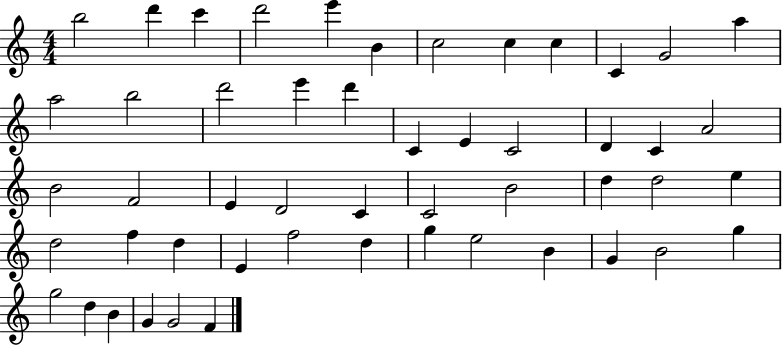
{
  \clef treble
  \numericTimeSignature
  \time 4/4
  \key c \major
  b''2 d'''4 c'''4 | d'''2 e'''4 b'4 | c''2 c''4 c''4 | c'4 g'2 a''4 | \break a''2 b''2 | d'''2 e'''4 d'''4 | c'4 e'4 c'2 | d'4 c'4 a'2 | \break b'2 f'2 | e'4 d'2 c'4 | c'2 b'2 | d''4 d''2 e''4 | \break d''2 f''4 d''4 | e'4 f''2 d''4 | g''4 e''2 b'4 | g'4 b'2 g''4 | \break g''2 d''4 b'4 | g'4 g'2 f'4 | \bar "|."
}